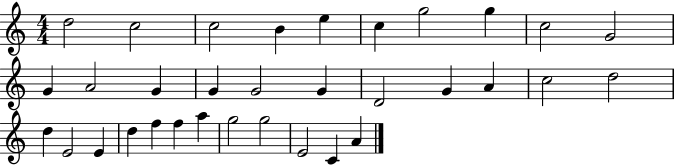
D5/h C5/h C5/h B4/q E5/q C5/q G5/h G5/q C5/h G4/h G4/q A4/h G4/q G4/q G4/h G4/q D4/h G4/q A4/q C5/h D5/h D5/q E4/h E4/q D5/q F5/q F5/q A5/q G5/h G5/h E4/h C4/q A4/q